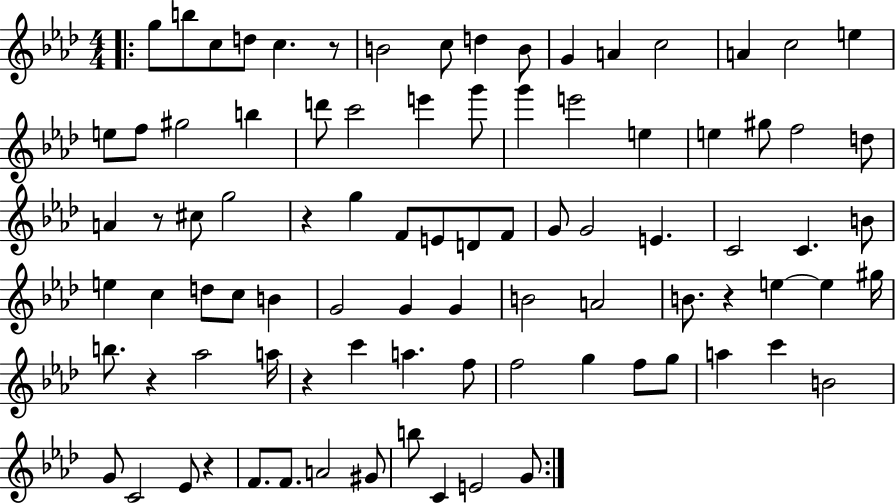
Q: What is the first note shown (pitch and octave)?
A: G5